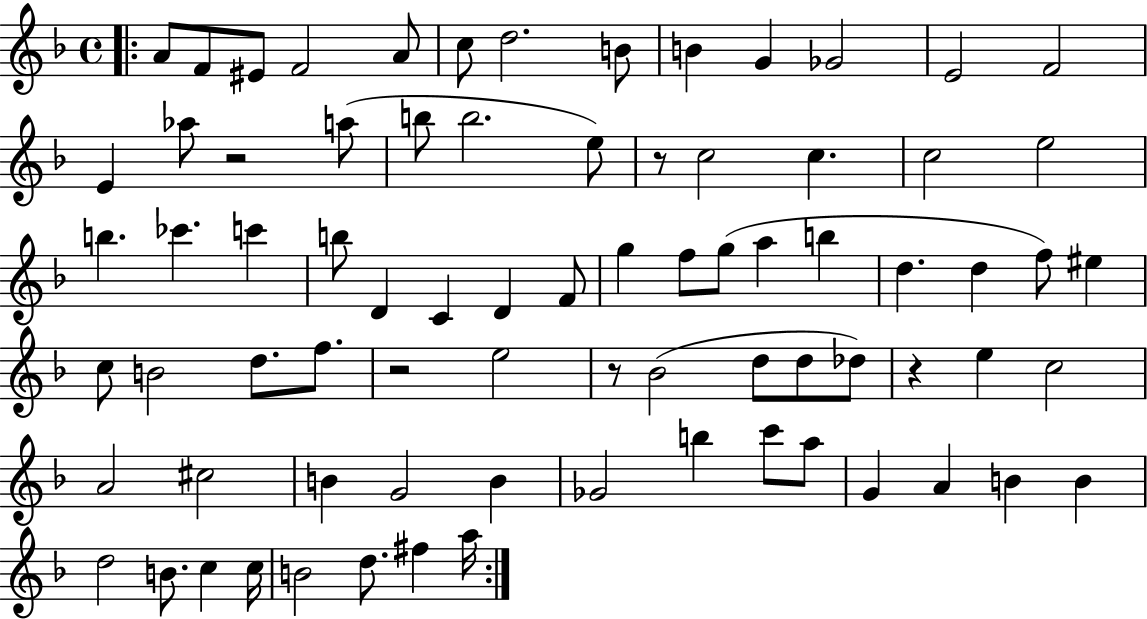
{
  \clef treble
  \time 4/4
  \defaultTimeSignature
  \key f \major
  \repeat volta 2 { \bar ".|:" a'8 f'8 eis'8 f'2 a'8 | c''8 d''2. b'8 | b'4 g'4 ges'2 | e'2 f'2 | \break e'4 aes''8 r2 a''8( | b''8 b''2. e''8) | r8 c''2 c''4. | c''2 e''2 | \break b''4. ces'''4. c'''4 | b''8 d'4 c'4 d'4 f'8 | g''4 f''8 g''8( a''4 b''4 | d''4. d''4 f''8) eis''4 | \break c''8 b'2 d''8. f''8. | r2 e''2 | r8 bes'2( d''8 d''8 des''8) | r4 e''4 c''2 | \break a'2 cis''2 | b'4 g'2 b'4 | ges'2 b''4 c'''8 a''8 | g'4 a'4 b'4 b'4 | \break d''2 b'8. c''4 c''16 | b'2 d''8. fis''4 a''16 | }
}